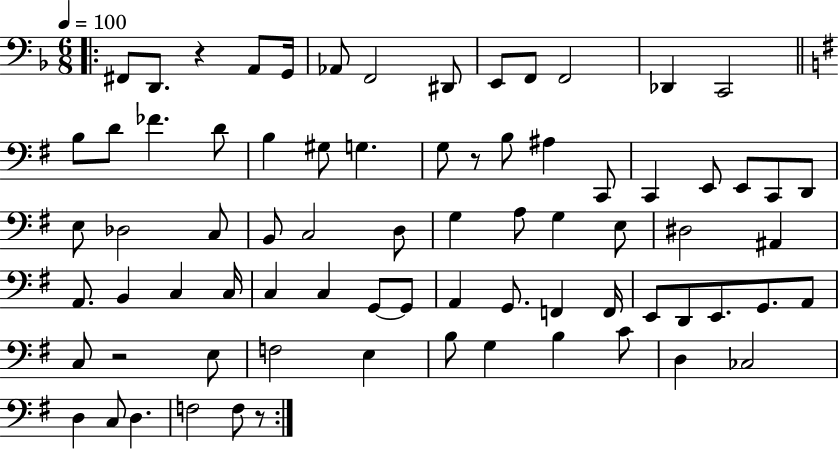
F#2/e D2/e. R/q A2/e G2/s Ab2/e F2/h D#2/e E2/e F2/e F2/h Db2/q C2/h B3/e D4/e Fb4/q. D4/e B3/q G#3/e G3/q. G3/e R/e B3/e A#3/q C2/e C2/q E2/e E2/e C2/e D2/e E3/e Db3/h C3/e B2/e C3/h D3/e G3/q A3/e G3/q E3/e D#3/h A#2/q A2/e. B2/q C3/q C3/s C3/q C3/q G2/e G2/e A2/q G2/e. F2/q F2/s E2/e D2/e E2/e. G2/e. A2/e C3/e R/h E3/e F3/h E3/q B3/e G3/q B3/q C4/e D3/q Cb3/h D3/q C3/e D3/q. F3/h F3/e R/e